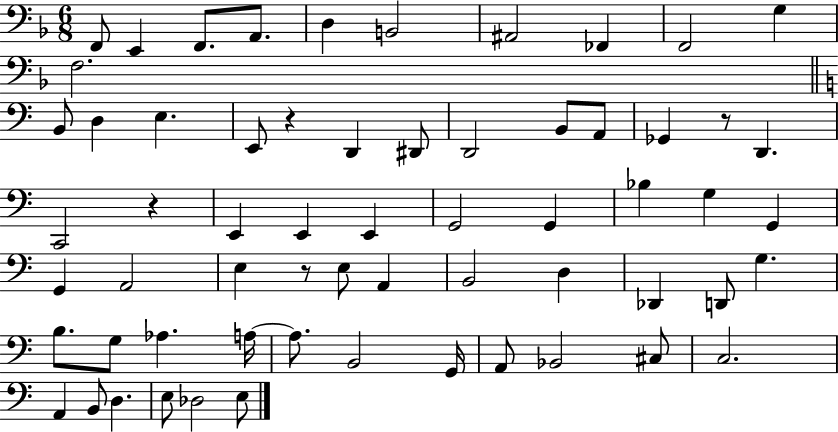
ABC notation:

X:1
T:
M:6/8
L:1/8
K:F clef=bass
F,, E,,2 F,,3/2 A,,3/2 | D,2 =B,,4 | ^A,,4 _F,,2 | F,,4 G,2 |
F,6 ||
K:C clef=bass
B,, D,2 E,3 | E,, z2 D,,2 ^D,, | D,,4 B,, A,, | _G,,2 z D,,3 |
C,,4 z2 | E,,2 E,,2 E,,2 | G,,4 G,,2 | _B,2 G,2 G,,2 |
G,,2 A,,4 | E,2 z E, A,,2 | B,,4 D,2 | _D,,2 =D,, G,3 |
B,3/2 G, _A,3 =A,/2- | A,3/2 B,,4 G,,/2 | A,, _B,,4 ^C, | C,6 |
A,,2 B,, D,3 | E, _D,4 E, |]